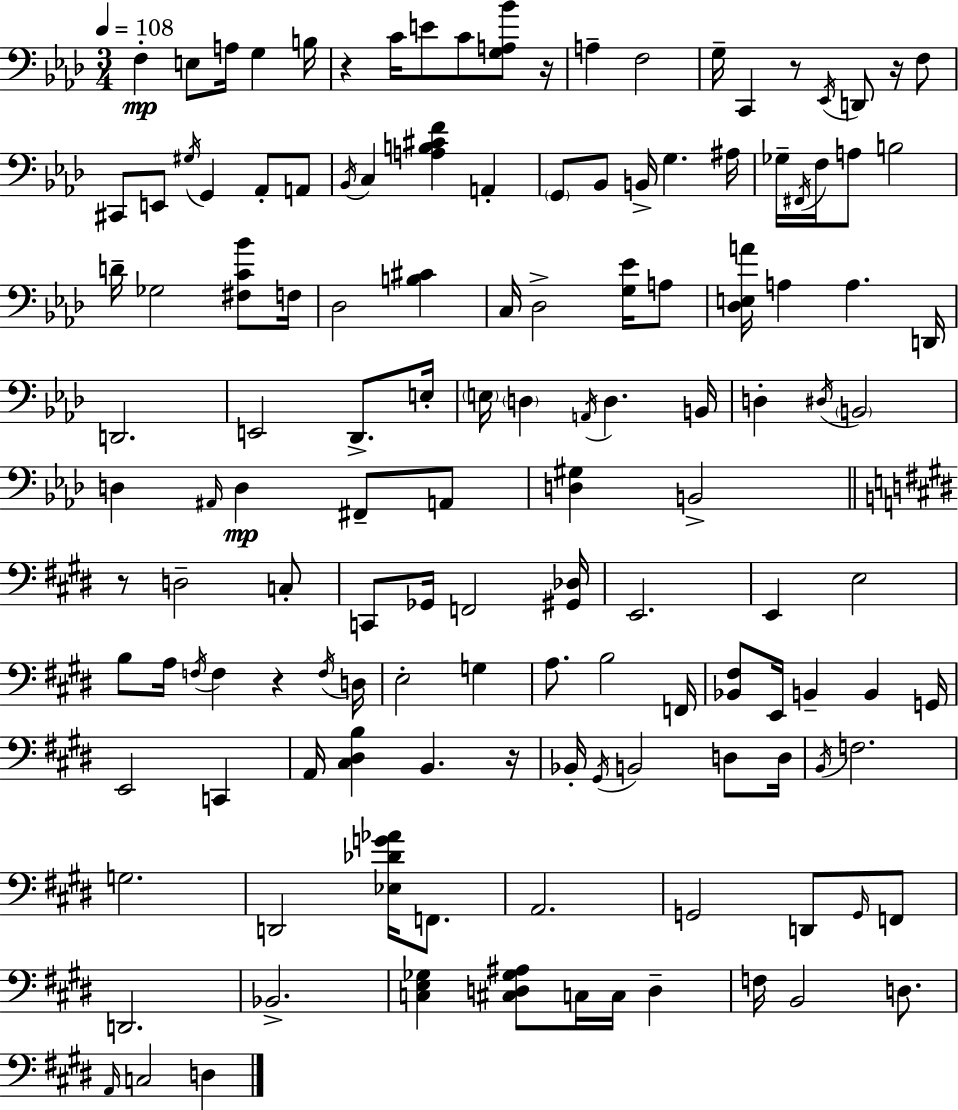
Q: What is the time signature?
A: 3/4